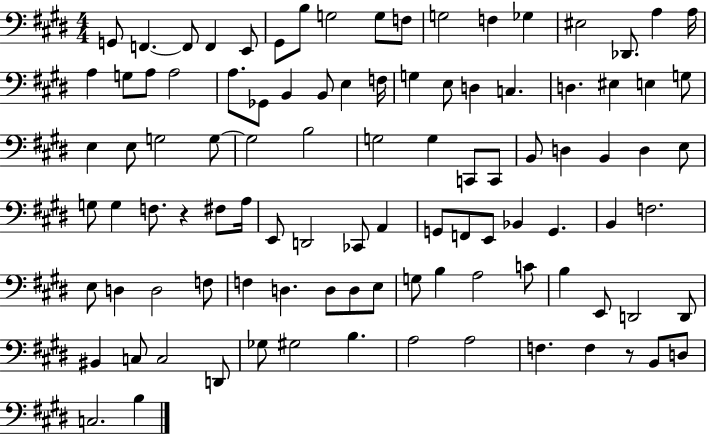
X:1
T:
M:4/4
L:1/8
K:E clef=bass
=G,, =F,,3- =F,, =F,,2 E,, | G,, B, =G,4 =G, =F, | =G,4 =F,2 _G,2 | ^E,4 _D,,3/2 A,2 A,/2 |
A,2 =G, A, A,4 | A,3/2 _G,, B,,2 B,, E,2 =F,/2 | =G,2 E, =D,2 =C,3 | =D,3 ^E,2 =E,2 =G, |
E,2 E, =G,4 =G,- | =G,4 B,4 | =G,4 =G,2 =C,, =C,, | B,, =D,2 B,,2 =D,2 E, |
=G, =G,2 =F,3/2 z2 ^F, A,/2 | E,, =D,,4 _C,, A,,2 | =G,, =F,, E,, _B,,2 =G,,3 | B,,2 =F,6 |
E, =D,2 =D,4 =F, | =F,2 =D,3 =D, =D, E, | =G, B,2 A,4 =C | B,2 E,, =D,,4 =D,, |
^B,,2 =C, =C,4 =D,, | _G, ^G,4 B,3 | A,4 A,4 | =F,3 =F,2 z B,, =D, |
=C,6 B,2 |]